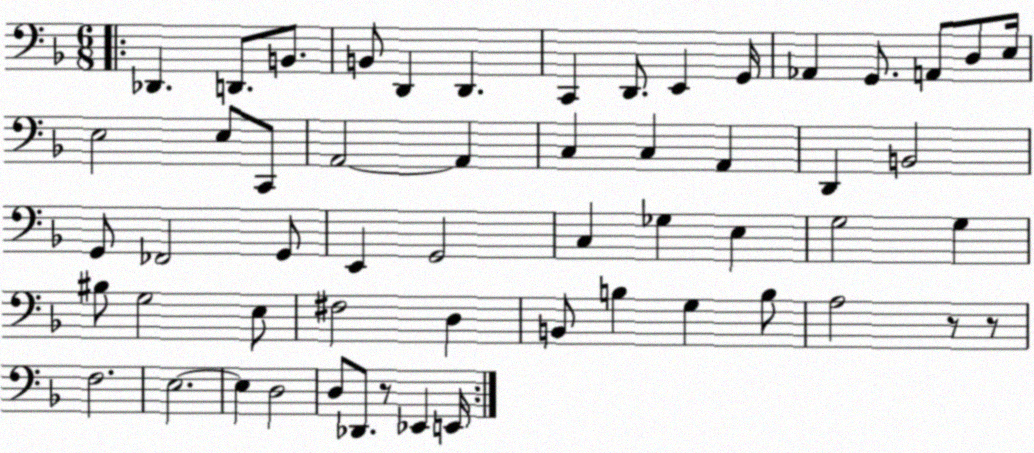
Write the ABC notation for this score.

X:1
T:
M:6/8
L:1/8
K:F clef=bass
|: _D,,3 =D,,3/2 =B,,3/2 | =B,, D,,2 D,,3 | C,,2 D,,3/2 E,,2 G,,/2 | _A,,2 G,,3/2 =A,, D, E,/2 |
E,4 E, C,, | A,,4- A,,2 | C,2 C,2 A,,2 | D,,2 =B,,4 |
G,, _F,,4 G,, | E,,2 G,,4 | C,2 _G,2 E,2 | G,4 G,2 |
^B, G,4 E, | ^F,4 D,2 | =B,, =B,2 G,2 =B, | A,4 z z |
F,6 | E,6- | E,2 D,4 | D, _D,,3/2 z _E,,2 =E,,/2 :|